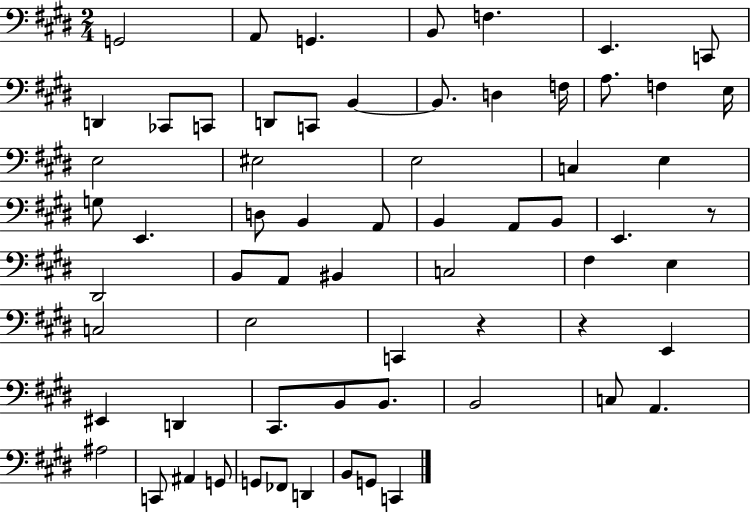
G2/h A2/e G2/q. B2/e F3/q. E2/q. C2/e D2/q Cb2/e C2/e D2/e C2/e B2/q B2/e. D3/q F3/s A3/e. F3/q E3/s E3/h E#3/h E3/h C3/q E3/q G3/e E2/q. D3/e B2/q A2/e B2/q A2/e B2/e E2/q. R/e D#2/h B2/e A2/e B#2/q C3/h F#3/q E3/q C3/h E3/h C2/q R/q R/q E2/q E#2/q D2/q C#2/e. B2/e B2/e. B2/h C3/e A2/q. A#3/h C2/e A#2/q G2/e G2/e Fb2/e D2/q B2/e G2/e C2/q